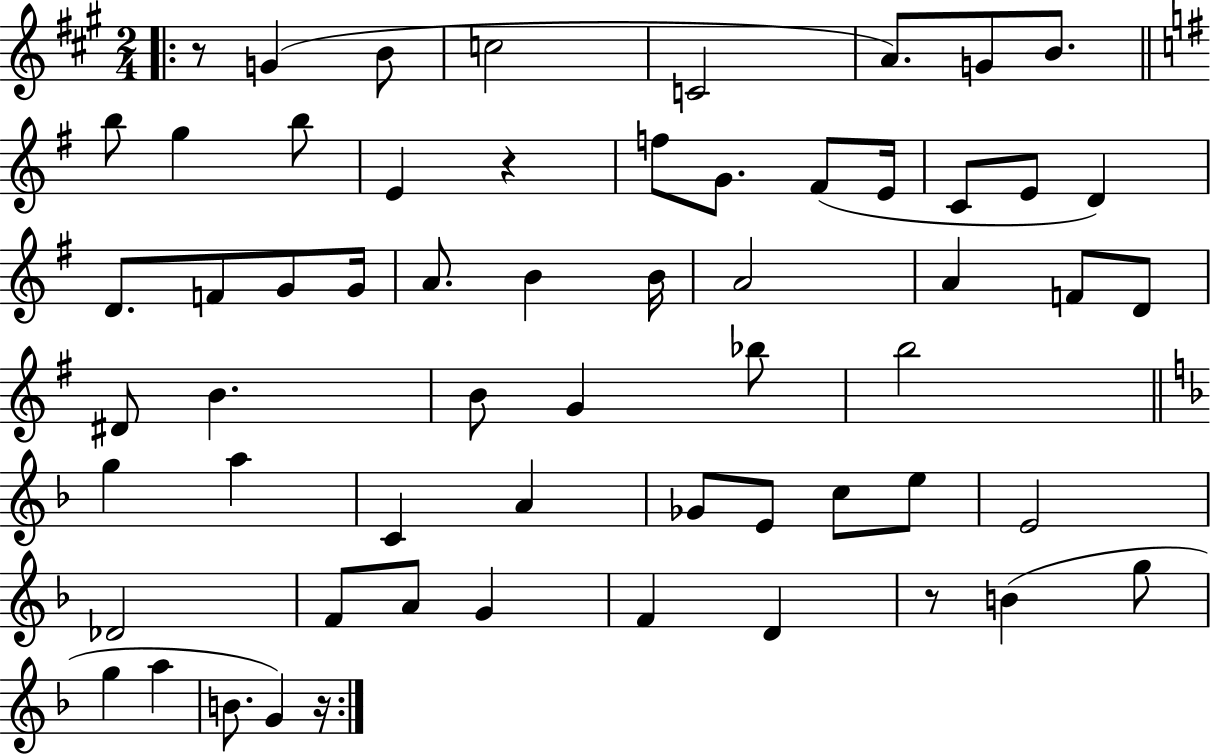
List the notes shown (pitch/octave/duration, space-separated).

R/e G4/q B4/e C5/h C4/h A4/e. G4/e B4/e. B5/e G5/q B5/e E4/q R/q F5/e G4/e. F#4/e E4/s C4/e E4/e D4/q D4/e. F4/e G4/e G4/s A4/e. B4/q B4/s A4/h A4/q F4/e D4/e D#4/e B4/q. B4/e G4/q Bb5/e B5/h G5/q A5/q C4/q A4/q Gb4/e E4/e C5/e E5/e E4/h Db4/h F4/e A4/e G4/q F4/q D4/q R/e B4/q G5/e G5/q A5/q B4/e. G4/q R/s